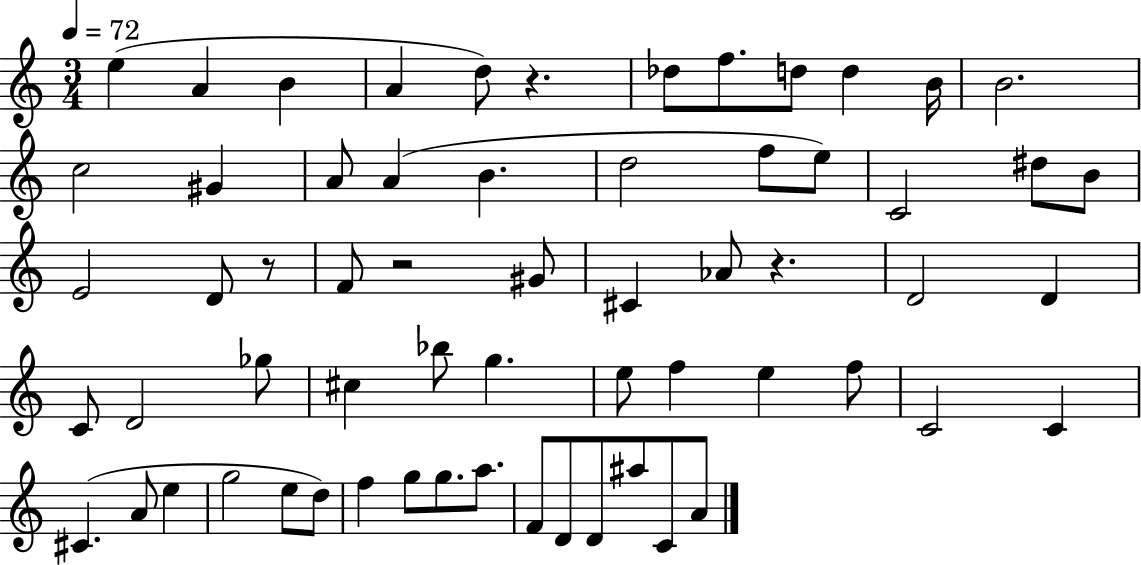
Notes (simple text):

E5/q A4/q B4/q A4/q D5/e R/q. Db5/e F5/e. D5/e D5/q B4/s B4/h. C5/h G#4/q A4/e A4/q B4/q. D5/h F5/e E5/e C4/h D#5/e B4/e E4/h D4/e R/e F4/e R/h G#4/e C#4/q Ab4/e R/q. D4/h D4/q C4/e D4/h Gb5/e C#5/q Bb5/e G5/q. E5/e F5/q E5/q F5/e C4/h C4/q C#4/q. A4/e E5/q G5/h E5/e D5/e F5/q G5/e G5/e. A5/e. F4/e D4/e D4/e A#5/e C4/e A4/e